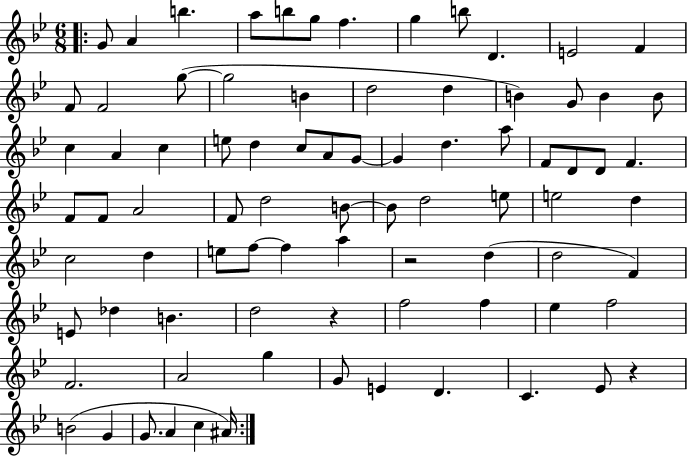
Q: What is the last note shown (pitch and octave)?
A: A#4